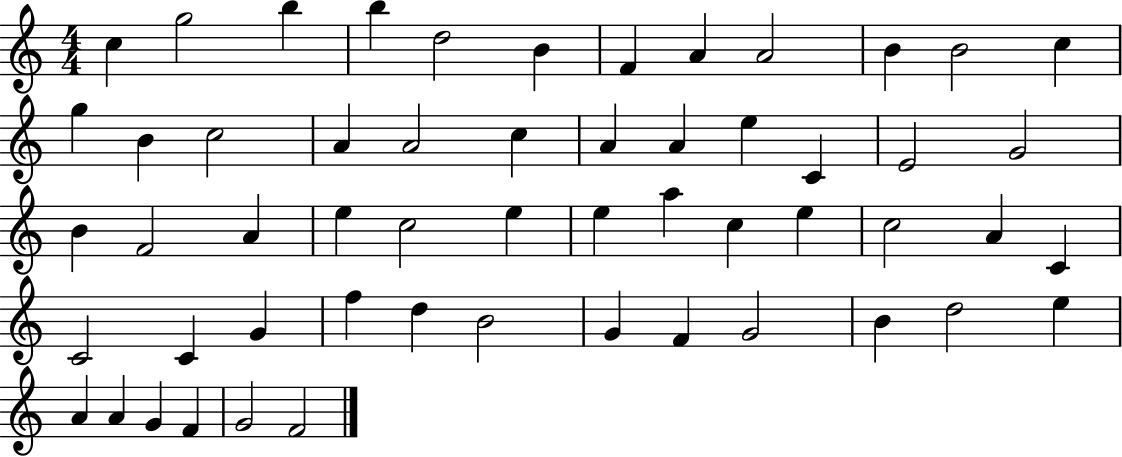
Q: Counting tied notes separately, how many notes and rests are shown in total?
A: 55